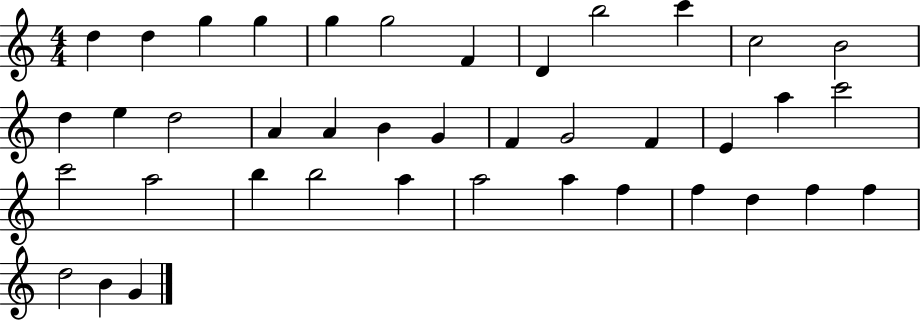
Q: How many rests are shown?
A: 0